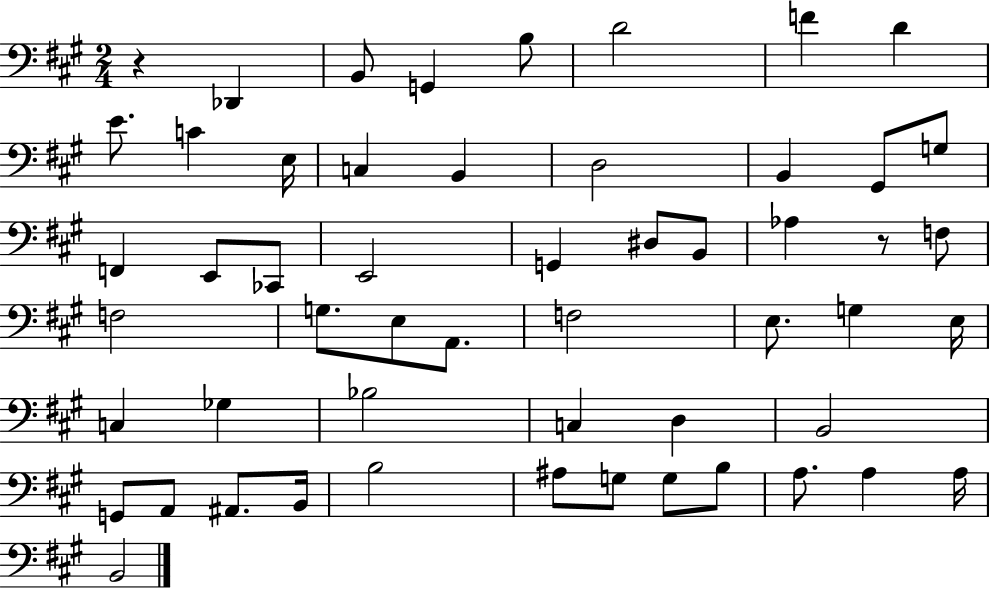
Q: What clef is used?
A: bass